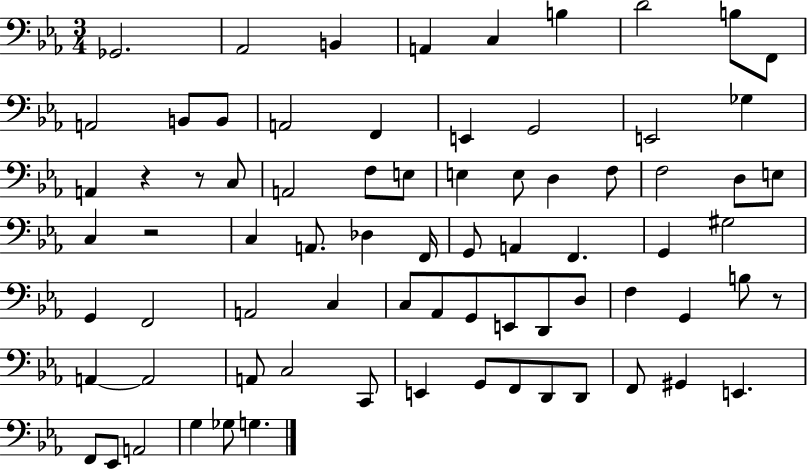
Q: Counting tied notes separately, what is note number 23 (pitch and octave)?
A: E3